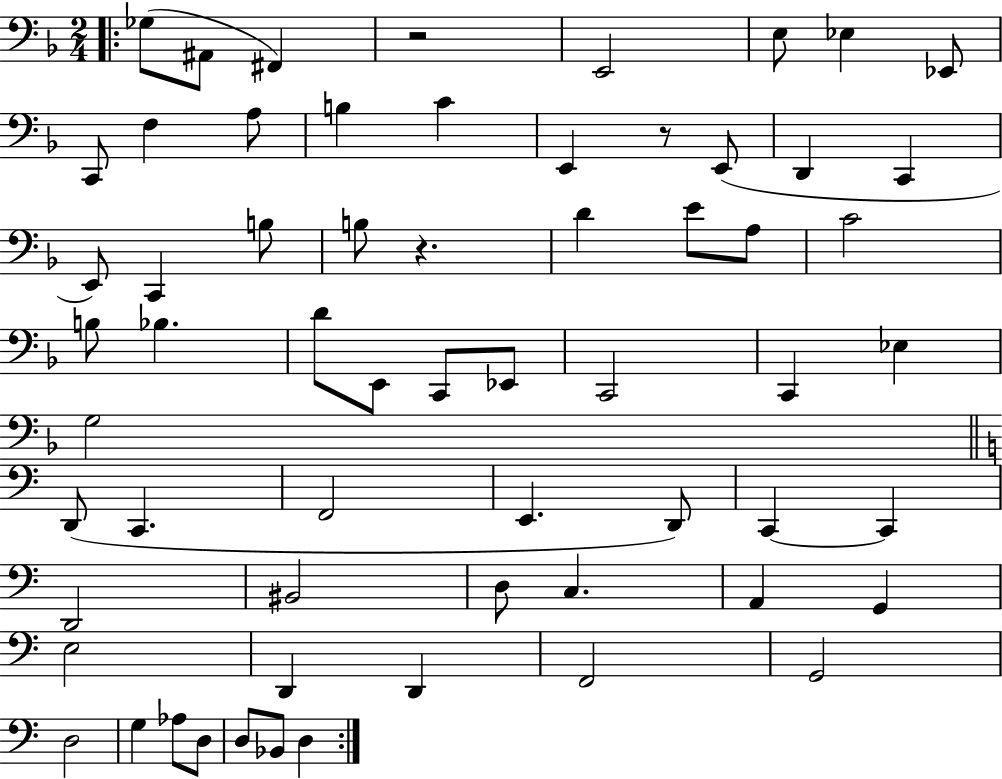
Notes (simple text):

Gb3/e A#2/e F#2/q R/h E2/h E3/e Eb3/q Eb2/e C2/e F3/q A3/e B3/q C4/q E2/q R/e E2/e D2/q C2/q E2/e C2/q B3/e B3/e R/q. D4/q E4/e A3/e C4/h B3/e Bb3/q. D4/e E2/e C2/e Eb2/e C2/h C2/q Eb3/q G3/h D2/e C2/q. F2/h E2/q. D2/e C2/q C2/q D2/h B#2/h D3/e C3/q. A2/q G2/q E3/h D2/q D2/q F2/h G2/h D3/h G3/q Ab3/e D3/e D3/e Bb2/e D3/q